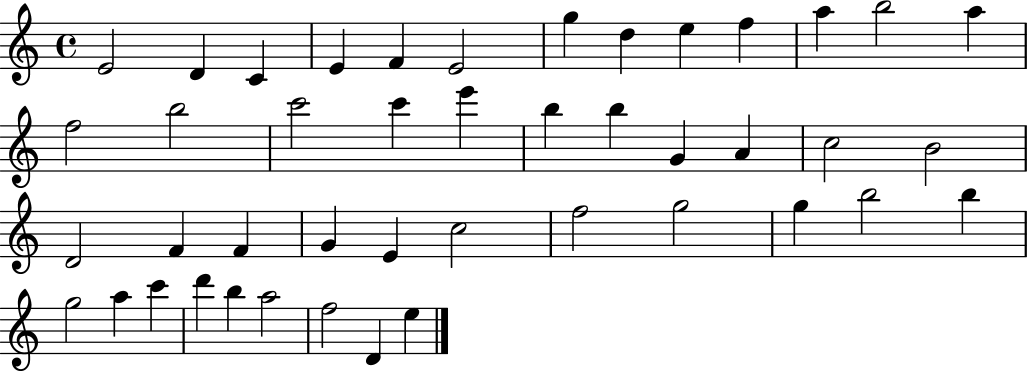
{
  \clef treble
  \time 4/4
  \defaultTimeSignature
  \key c \major
  e'2 d'4 c'4 | e'4 f'4 e'2 | g''4 d''4 e''4 f''4 | a''4 b''2 a''4 | \break f''2 b''2 | c'''2 c'''4 e'''4 | b''4 b''4 g'4 a'4 | c''2 b'2 | \break d'2 f'4 f'4 | g'4 e'4 c''2 | f''2 g''2 | g''4 b''2 b''4 | \break g''2 a''4 c'''4 | d'''4 b''4 a''2 | f''2 d'4 e''4 | \bar "|."
}